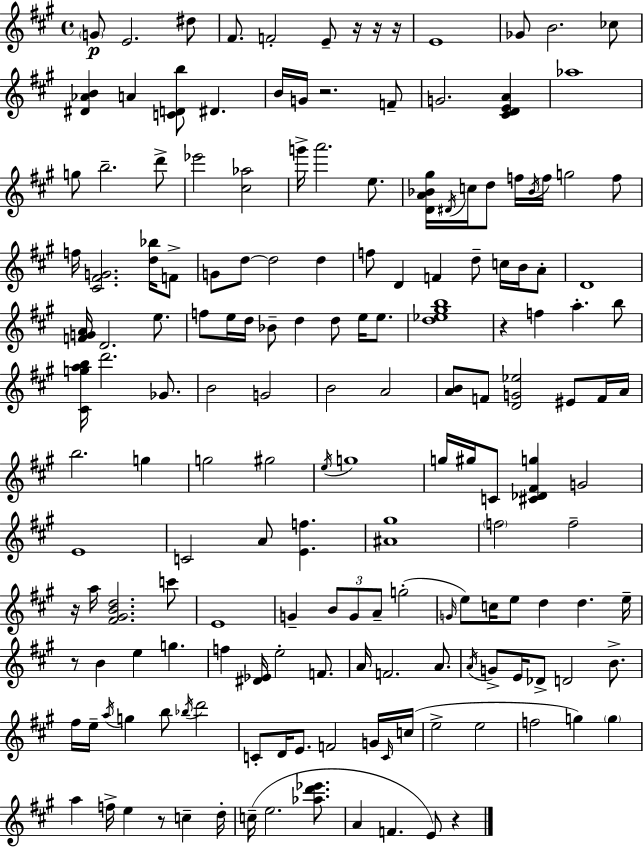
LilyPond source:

{
  \clef treble
  \time 4/4
  \defaultTimeSignature
  \key a \major
  \parenthesize g'8\p e'2. dis''8 | fis'8. f'2-. e'8-- r16 r16 r16 | e'1 | ges'8 b'2. ces''8 | \break <dis' aes' b'>4 a'4 <c' d' b''>8 dis'4. | b'16 g'16 r2. f'8-- | g'2. <cis' d' e' a'>4 | aes''1 | \break g''8 b''2.-- d'''8-> | ees'''2 <cis'' aes''>2 | g'''16-> a'''2. e''8. | <d' a' bes' gis''>16 \acciaccatura { dis'16 } c''16 d''8 f''16 \acciaccatura { bes'16 } f''16 g''2 f''8 | \break f''16 <cis' fis' g'>2. <d'' bes''>16 f'8-> | g'8 d''8~ d''2 d''4 | f''8 d'4 f'4 d''8-- c''16 b'16 a'8-. | d'1 | \break <f' g' a'>16 d'2. e''8. | f''8 e''16 d''16 bes'8-- d''4 d''8 e''16 e''8. | <d'' ees'' gis'' b''>1 | r4 f''4 a''4.-. b''8 | \break <cis' g'' a'' b''>16 d'''2. ges'8. | b'2 g'2 | b'2 a'2 | <a' b'>8 f'8 <d' g' ees''>2 eis'8 f'16 a'16 | \break b''2. g''4 | g''2 gis''2 | \acciaccatura { e''16 } g''1 | g''16 gis''16 c'8 <cis' des' fis' g''>4 g'2 | \break e'1 | c'2 a'8 <e' f''>4. | <ais' gis''>1 | \parenthesize f''2 f''2-- | \break r16 a''16 <fis' gis' b' d''>2. c'''8 | e'1 | g'4-- \tuplet 3/2 { b'8 g'8 a'8-- } g''2-.( | \grace { g'16 } e''8) c''16 e''8 d''4 d''4. e''16-- | \break r8 b'4 e''4 g''4. | f''4 <dis' ees'>16 e''2-. f'8. | a'16 f'2. a'8. | \acciaccatura { a'16 } g'8-> e'16 des'8-> d'2 b'8.-> | \break fis''16 e''16-- \acciaccatura { a''16 } g''4 b''8 \acciaccatura { bes''16 } d'''2 | c'8-. d'16 e'8. f'2 g'16 \grace { c'16 } c''16( | e''2-> e''2 | f''2 g''4) \parenthesize g''4 | \break a''4 f''16-> e''4 r8 c''4-- d''16-. | c''16--( e''2. <aes'' d''' ees'''>8. | a'4 f'4. e'8) r4 | \bar "|."
}